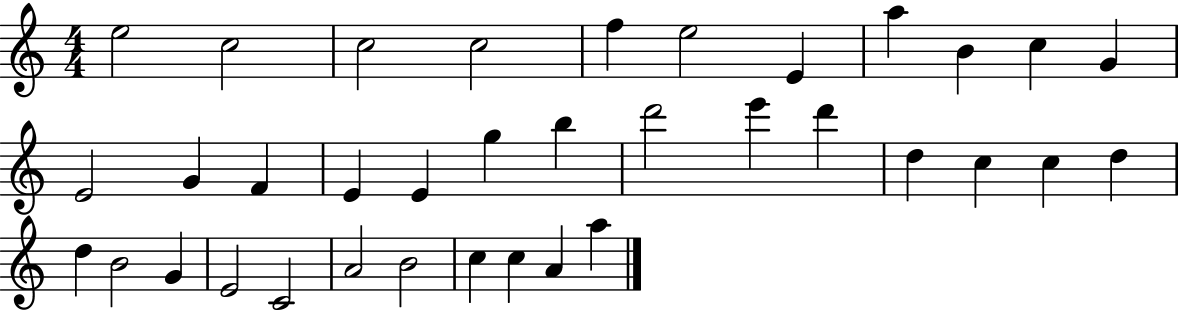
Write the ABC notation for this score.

X:1
T:
M:4/4
L:1/8
K:C
e4 c4 | c4 c4 | f2 e4 E2 | a2 B2 c2 G2 |
E4 G2 F2 | E2 E2 g2 b2 | d'4 e'2 d'2 | d2 c2 c2 d2 |
d2 B4 G2 | E4 C4 | A4 B4 | c2 c2 A2 a2 |]